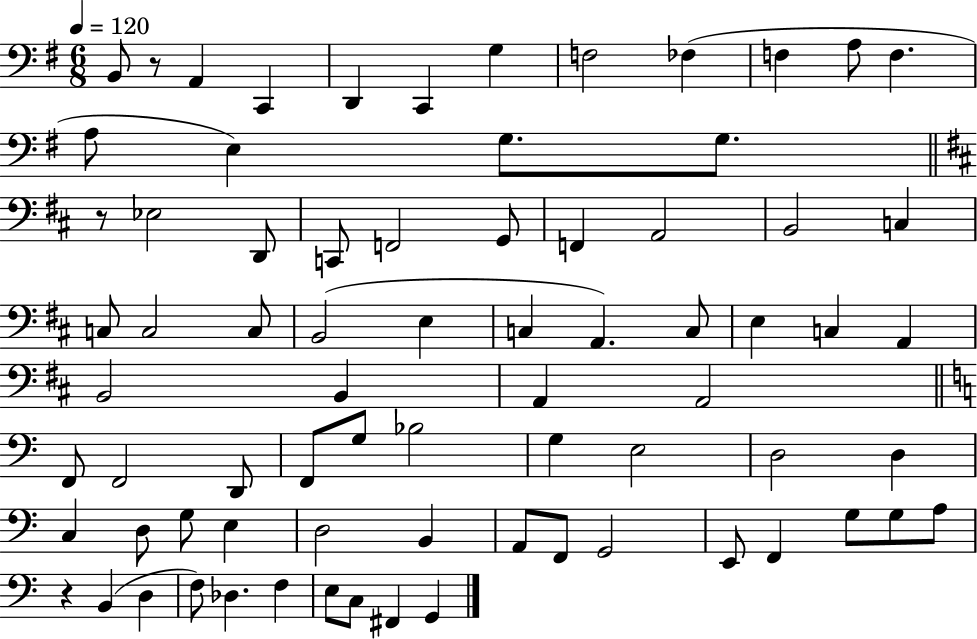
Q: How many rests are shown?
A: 3